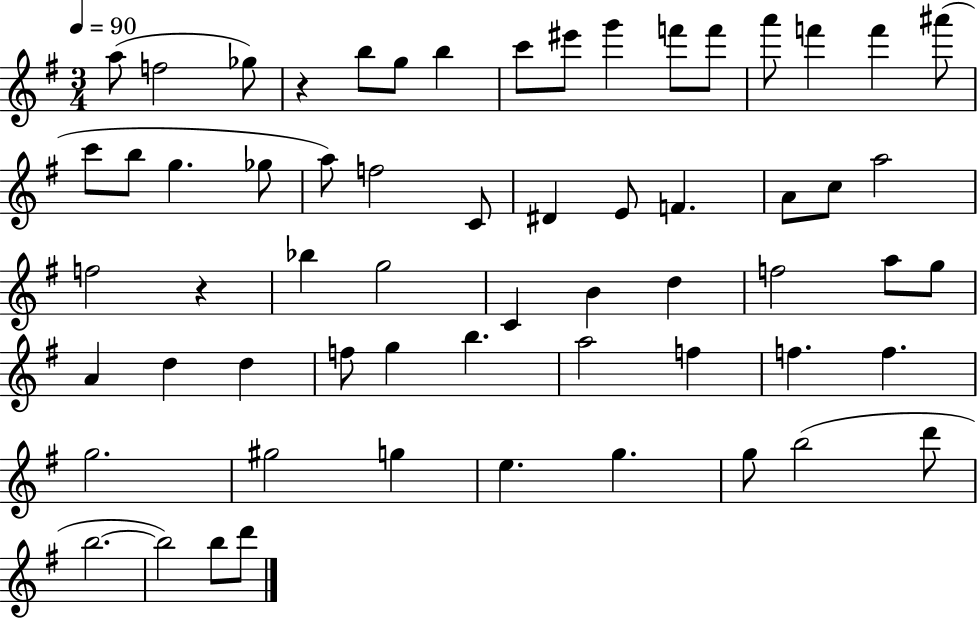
{
  \clef treble
  \numericTimeSignature
  \time 3/4
  \key g \major
  \tempo 4 = 90
  a''8( f''2 ges''8) | r4 b''8 g''8 b''4 | c'''8 eis'''8 g'''4 f'''8 f'''8 | a'''8 f'''4 f'''4 ais'''8( | \break c'''8 b''8 g''4. ges''8 | a''8) f''2 c'8 | dis'4 e'8 f'4. | a'8 c''8 a''2 | \break f''2 r4 | bes''4 g''2 | c'4 b'4 d''4 | f''2 a''8 g''8 | \break a'4 d''4 d''4 | f''8 g''4 b''4. | a''2 f''4 | f''4. f''4. | \break g''2. | gis''2 g''4 | e''4. g''4. | g''8 b''2( d'''8 | \break b''2.~ | b''2) b''8 d'''8 | \bar "|."
}